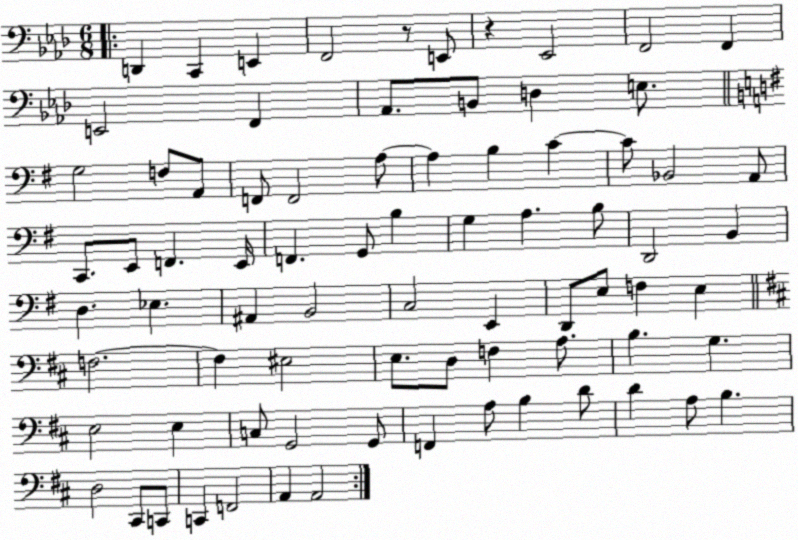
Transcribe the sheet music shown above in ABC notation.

X:1
T:
M:6/8
L:1/8
K:Ab clef=bass
|: =D,,2 C,,2 =E,,2 | F,,4 z =E,, | z2 E,,4 | F,,4 F,,2 |
=E,,4 F,,2 | A,,3/2 =B,, =D,2 =E,3/2 ||
K:G clef=bass
G,4 =F, A,, | =F,, =F,,4 A,- | A,2 B,2 C2- | C _B,,4 A,, |
C,,3/2 E,, =F,,3 E,,/2 | =F,,3 G,, B,2 | G,2 A,3 B, | D,,4 B,,2 |
D,3 _E,3 | ^A,,2 B,,4 | C,4 E,,2 | D,, E, =F,2 E,2 ||
K:Bm clef=bass
=F,6- | =F,2 ^E,4 | E,3/2 D, =F,2 A,3/2 | B,3 G,3 |
E,4 E,2 | =C, G,,4 G,, | =F,,2 A, B,2 D | D2 A, B,3 |
D,4 C,, =C,, | =C,,2 =F,,4 | A,,2 A,,4 :|